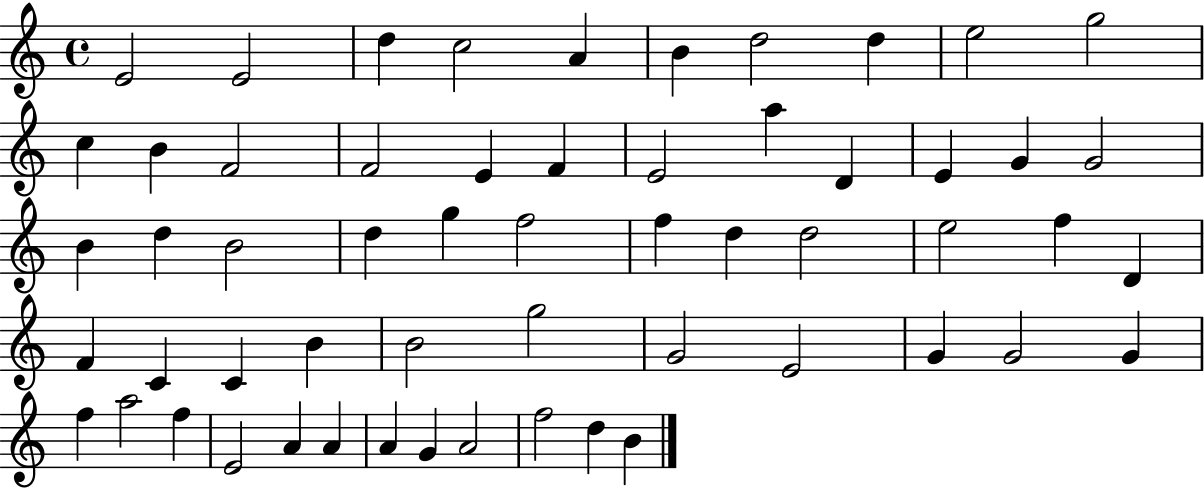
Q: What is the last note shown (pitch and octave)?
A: B4